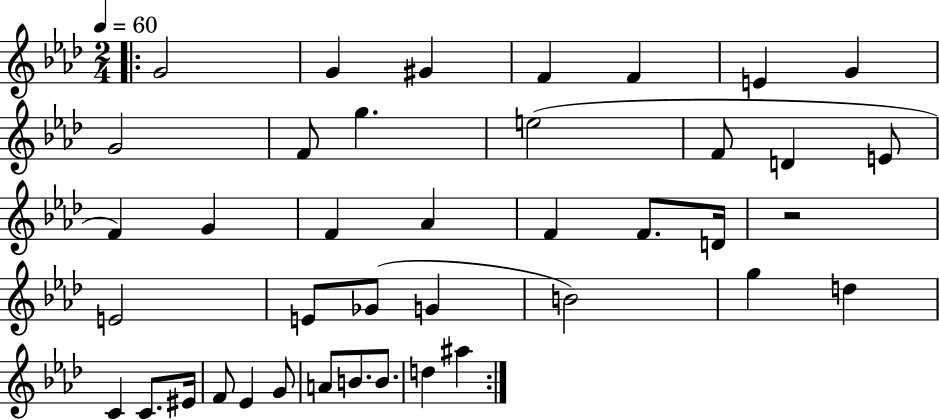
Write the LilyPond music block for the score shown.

{
  \clef treble
  \numericTimeSignature
  \time 2/4
  \key aes \major
  \tempo 4 = 60
  \repeat volta 2 { \bar ".|:" g'2 | g'4 gis'4 | f'4 f'4 | e'4 g'4 | \break g'2 | f'8 g''4. | e''2( | f'8 d'4 e'8 | \break f'4) g'4 | f'4 aes'4 | f'4 f'8. d'16 | r2 | \break e'2 | e'8 ges'8( g'4 | b'2) | g''4 d''4 | \break c'4 c'8. eis'16 | f'8 ees'4 g'8 | a'8 b'8. b'8. | d''4 ais''4 | \break }
}